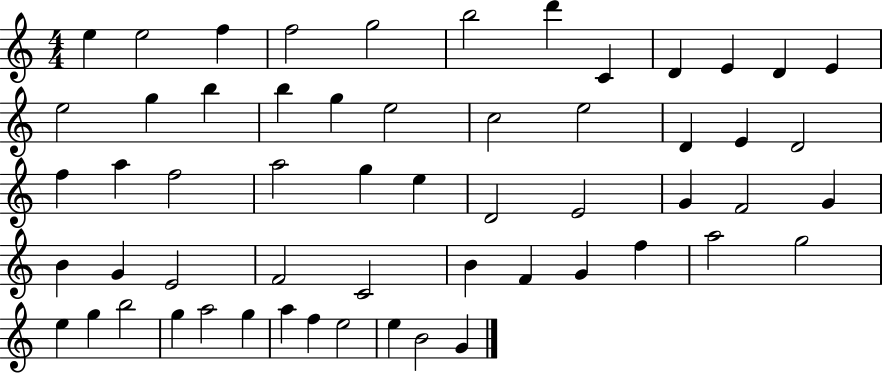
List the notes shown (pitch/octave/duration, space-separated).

E5/q E5/h F5/q F5/h G5/h B5/h D6/q C4/q D4/q E4/q D4/q E4/q E5/h G5/q B5/q B5/q G5/q E5/h C5/h E5/h D4/q E4/q D4/h F5/q A5/q F5/h A5/h G5/q E5/q D4/h E4/h G4/q F4/h G4/q B4/q G4/q E4/h F4/h C4/h B4/q F4/q G4/q F5/q A5/h G5/h E5/q G5/q B5/h G5/q A5/h G5/q A5/q F5/q E5/h E5/q B4/h G4/q